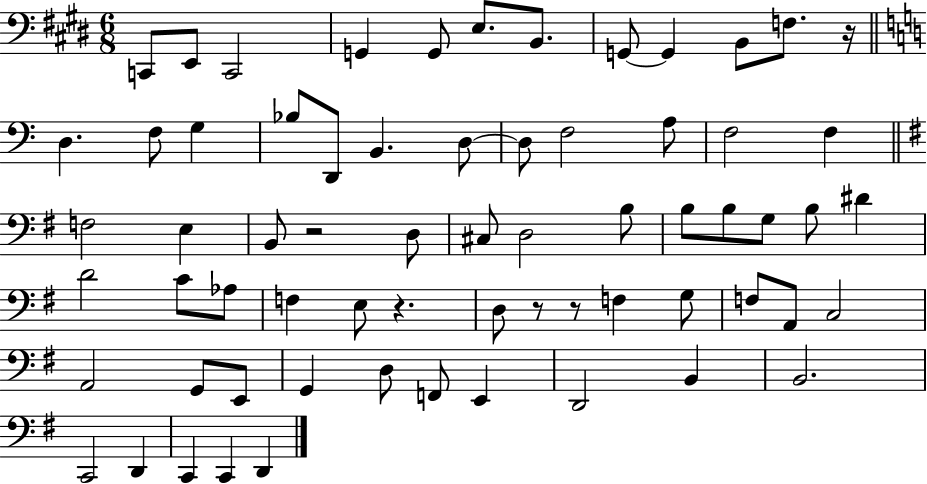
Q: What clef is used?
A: bass